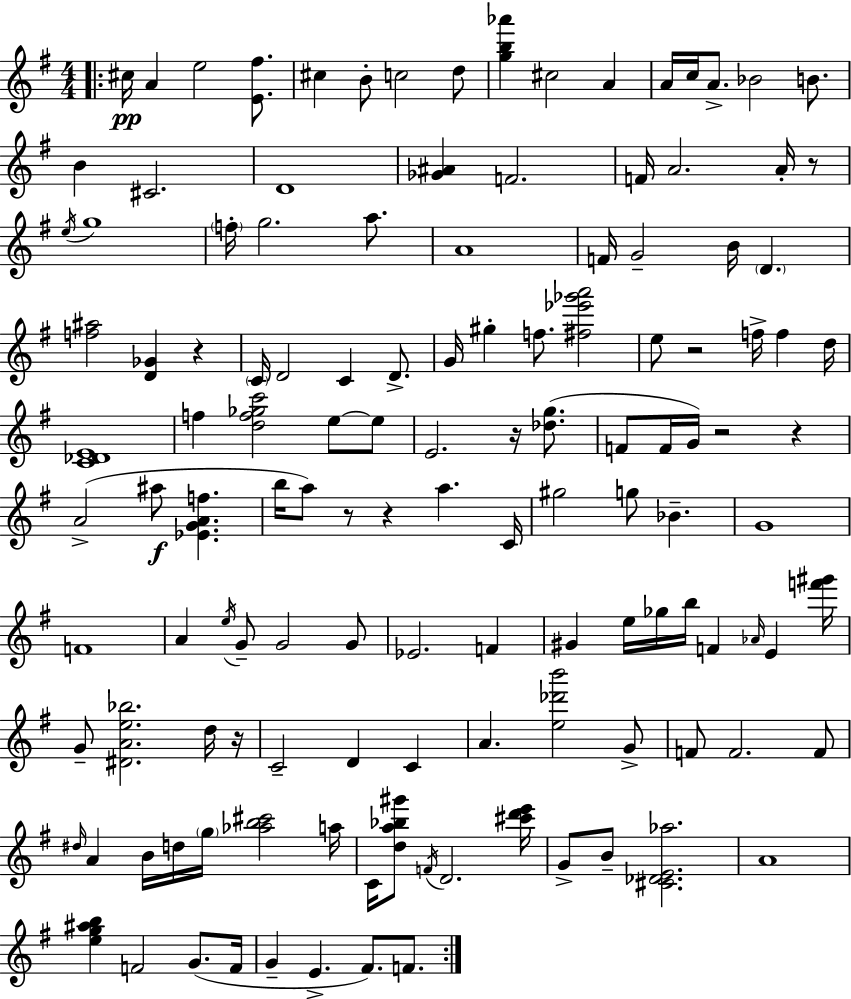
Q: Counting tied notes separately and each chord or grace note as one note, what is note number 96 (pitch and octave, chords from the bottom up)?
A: F4